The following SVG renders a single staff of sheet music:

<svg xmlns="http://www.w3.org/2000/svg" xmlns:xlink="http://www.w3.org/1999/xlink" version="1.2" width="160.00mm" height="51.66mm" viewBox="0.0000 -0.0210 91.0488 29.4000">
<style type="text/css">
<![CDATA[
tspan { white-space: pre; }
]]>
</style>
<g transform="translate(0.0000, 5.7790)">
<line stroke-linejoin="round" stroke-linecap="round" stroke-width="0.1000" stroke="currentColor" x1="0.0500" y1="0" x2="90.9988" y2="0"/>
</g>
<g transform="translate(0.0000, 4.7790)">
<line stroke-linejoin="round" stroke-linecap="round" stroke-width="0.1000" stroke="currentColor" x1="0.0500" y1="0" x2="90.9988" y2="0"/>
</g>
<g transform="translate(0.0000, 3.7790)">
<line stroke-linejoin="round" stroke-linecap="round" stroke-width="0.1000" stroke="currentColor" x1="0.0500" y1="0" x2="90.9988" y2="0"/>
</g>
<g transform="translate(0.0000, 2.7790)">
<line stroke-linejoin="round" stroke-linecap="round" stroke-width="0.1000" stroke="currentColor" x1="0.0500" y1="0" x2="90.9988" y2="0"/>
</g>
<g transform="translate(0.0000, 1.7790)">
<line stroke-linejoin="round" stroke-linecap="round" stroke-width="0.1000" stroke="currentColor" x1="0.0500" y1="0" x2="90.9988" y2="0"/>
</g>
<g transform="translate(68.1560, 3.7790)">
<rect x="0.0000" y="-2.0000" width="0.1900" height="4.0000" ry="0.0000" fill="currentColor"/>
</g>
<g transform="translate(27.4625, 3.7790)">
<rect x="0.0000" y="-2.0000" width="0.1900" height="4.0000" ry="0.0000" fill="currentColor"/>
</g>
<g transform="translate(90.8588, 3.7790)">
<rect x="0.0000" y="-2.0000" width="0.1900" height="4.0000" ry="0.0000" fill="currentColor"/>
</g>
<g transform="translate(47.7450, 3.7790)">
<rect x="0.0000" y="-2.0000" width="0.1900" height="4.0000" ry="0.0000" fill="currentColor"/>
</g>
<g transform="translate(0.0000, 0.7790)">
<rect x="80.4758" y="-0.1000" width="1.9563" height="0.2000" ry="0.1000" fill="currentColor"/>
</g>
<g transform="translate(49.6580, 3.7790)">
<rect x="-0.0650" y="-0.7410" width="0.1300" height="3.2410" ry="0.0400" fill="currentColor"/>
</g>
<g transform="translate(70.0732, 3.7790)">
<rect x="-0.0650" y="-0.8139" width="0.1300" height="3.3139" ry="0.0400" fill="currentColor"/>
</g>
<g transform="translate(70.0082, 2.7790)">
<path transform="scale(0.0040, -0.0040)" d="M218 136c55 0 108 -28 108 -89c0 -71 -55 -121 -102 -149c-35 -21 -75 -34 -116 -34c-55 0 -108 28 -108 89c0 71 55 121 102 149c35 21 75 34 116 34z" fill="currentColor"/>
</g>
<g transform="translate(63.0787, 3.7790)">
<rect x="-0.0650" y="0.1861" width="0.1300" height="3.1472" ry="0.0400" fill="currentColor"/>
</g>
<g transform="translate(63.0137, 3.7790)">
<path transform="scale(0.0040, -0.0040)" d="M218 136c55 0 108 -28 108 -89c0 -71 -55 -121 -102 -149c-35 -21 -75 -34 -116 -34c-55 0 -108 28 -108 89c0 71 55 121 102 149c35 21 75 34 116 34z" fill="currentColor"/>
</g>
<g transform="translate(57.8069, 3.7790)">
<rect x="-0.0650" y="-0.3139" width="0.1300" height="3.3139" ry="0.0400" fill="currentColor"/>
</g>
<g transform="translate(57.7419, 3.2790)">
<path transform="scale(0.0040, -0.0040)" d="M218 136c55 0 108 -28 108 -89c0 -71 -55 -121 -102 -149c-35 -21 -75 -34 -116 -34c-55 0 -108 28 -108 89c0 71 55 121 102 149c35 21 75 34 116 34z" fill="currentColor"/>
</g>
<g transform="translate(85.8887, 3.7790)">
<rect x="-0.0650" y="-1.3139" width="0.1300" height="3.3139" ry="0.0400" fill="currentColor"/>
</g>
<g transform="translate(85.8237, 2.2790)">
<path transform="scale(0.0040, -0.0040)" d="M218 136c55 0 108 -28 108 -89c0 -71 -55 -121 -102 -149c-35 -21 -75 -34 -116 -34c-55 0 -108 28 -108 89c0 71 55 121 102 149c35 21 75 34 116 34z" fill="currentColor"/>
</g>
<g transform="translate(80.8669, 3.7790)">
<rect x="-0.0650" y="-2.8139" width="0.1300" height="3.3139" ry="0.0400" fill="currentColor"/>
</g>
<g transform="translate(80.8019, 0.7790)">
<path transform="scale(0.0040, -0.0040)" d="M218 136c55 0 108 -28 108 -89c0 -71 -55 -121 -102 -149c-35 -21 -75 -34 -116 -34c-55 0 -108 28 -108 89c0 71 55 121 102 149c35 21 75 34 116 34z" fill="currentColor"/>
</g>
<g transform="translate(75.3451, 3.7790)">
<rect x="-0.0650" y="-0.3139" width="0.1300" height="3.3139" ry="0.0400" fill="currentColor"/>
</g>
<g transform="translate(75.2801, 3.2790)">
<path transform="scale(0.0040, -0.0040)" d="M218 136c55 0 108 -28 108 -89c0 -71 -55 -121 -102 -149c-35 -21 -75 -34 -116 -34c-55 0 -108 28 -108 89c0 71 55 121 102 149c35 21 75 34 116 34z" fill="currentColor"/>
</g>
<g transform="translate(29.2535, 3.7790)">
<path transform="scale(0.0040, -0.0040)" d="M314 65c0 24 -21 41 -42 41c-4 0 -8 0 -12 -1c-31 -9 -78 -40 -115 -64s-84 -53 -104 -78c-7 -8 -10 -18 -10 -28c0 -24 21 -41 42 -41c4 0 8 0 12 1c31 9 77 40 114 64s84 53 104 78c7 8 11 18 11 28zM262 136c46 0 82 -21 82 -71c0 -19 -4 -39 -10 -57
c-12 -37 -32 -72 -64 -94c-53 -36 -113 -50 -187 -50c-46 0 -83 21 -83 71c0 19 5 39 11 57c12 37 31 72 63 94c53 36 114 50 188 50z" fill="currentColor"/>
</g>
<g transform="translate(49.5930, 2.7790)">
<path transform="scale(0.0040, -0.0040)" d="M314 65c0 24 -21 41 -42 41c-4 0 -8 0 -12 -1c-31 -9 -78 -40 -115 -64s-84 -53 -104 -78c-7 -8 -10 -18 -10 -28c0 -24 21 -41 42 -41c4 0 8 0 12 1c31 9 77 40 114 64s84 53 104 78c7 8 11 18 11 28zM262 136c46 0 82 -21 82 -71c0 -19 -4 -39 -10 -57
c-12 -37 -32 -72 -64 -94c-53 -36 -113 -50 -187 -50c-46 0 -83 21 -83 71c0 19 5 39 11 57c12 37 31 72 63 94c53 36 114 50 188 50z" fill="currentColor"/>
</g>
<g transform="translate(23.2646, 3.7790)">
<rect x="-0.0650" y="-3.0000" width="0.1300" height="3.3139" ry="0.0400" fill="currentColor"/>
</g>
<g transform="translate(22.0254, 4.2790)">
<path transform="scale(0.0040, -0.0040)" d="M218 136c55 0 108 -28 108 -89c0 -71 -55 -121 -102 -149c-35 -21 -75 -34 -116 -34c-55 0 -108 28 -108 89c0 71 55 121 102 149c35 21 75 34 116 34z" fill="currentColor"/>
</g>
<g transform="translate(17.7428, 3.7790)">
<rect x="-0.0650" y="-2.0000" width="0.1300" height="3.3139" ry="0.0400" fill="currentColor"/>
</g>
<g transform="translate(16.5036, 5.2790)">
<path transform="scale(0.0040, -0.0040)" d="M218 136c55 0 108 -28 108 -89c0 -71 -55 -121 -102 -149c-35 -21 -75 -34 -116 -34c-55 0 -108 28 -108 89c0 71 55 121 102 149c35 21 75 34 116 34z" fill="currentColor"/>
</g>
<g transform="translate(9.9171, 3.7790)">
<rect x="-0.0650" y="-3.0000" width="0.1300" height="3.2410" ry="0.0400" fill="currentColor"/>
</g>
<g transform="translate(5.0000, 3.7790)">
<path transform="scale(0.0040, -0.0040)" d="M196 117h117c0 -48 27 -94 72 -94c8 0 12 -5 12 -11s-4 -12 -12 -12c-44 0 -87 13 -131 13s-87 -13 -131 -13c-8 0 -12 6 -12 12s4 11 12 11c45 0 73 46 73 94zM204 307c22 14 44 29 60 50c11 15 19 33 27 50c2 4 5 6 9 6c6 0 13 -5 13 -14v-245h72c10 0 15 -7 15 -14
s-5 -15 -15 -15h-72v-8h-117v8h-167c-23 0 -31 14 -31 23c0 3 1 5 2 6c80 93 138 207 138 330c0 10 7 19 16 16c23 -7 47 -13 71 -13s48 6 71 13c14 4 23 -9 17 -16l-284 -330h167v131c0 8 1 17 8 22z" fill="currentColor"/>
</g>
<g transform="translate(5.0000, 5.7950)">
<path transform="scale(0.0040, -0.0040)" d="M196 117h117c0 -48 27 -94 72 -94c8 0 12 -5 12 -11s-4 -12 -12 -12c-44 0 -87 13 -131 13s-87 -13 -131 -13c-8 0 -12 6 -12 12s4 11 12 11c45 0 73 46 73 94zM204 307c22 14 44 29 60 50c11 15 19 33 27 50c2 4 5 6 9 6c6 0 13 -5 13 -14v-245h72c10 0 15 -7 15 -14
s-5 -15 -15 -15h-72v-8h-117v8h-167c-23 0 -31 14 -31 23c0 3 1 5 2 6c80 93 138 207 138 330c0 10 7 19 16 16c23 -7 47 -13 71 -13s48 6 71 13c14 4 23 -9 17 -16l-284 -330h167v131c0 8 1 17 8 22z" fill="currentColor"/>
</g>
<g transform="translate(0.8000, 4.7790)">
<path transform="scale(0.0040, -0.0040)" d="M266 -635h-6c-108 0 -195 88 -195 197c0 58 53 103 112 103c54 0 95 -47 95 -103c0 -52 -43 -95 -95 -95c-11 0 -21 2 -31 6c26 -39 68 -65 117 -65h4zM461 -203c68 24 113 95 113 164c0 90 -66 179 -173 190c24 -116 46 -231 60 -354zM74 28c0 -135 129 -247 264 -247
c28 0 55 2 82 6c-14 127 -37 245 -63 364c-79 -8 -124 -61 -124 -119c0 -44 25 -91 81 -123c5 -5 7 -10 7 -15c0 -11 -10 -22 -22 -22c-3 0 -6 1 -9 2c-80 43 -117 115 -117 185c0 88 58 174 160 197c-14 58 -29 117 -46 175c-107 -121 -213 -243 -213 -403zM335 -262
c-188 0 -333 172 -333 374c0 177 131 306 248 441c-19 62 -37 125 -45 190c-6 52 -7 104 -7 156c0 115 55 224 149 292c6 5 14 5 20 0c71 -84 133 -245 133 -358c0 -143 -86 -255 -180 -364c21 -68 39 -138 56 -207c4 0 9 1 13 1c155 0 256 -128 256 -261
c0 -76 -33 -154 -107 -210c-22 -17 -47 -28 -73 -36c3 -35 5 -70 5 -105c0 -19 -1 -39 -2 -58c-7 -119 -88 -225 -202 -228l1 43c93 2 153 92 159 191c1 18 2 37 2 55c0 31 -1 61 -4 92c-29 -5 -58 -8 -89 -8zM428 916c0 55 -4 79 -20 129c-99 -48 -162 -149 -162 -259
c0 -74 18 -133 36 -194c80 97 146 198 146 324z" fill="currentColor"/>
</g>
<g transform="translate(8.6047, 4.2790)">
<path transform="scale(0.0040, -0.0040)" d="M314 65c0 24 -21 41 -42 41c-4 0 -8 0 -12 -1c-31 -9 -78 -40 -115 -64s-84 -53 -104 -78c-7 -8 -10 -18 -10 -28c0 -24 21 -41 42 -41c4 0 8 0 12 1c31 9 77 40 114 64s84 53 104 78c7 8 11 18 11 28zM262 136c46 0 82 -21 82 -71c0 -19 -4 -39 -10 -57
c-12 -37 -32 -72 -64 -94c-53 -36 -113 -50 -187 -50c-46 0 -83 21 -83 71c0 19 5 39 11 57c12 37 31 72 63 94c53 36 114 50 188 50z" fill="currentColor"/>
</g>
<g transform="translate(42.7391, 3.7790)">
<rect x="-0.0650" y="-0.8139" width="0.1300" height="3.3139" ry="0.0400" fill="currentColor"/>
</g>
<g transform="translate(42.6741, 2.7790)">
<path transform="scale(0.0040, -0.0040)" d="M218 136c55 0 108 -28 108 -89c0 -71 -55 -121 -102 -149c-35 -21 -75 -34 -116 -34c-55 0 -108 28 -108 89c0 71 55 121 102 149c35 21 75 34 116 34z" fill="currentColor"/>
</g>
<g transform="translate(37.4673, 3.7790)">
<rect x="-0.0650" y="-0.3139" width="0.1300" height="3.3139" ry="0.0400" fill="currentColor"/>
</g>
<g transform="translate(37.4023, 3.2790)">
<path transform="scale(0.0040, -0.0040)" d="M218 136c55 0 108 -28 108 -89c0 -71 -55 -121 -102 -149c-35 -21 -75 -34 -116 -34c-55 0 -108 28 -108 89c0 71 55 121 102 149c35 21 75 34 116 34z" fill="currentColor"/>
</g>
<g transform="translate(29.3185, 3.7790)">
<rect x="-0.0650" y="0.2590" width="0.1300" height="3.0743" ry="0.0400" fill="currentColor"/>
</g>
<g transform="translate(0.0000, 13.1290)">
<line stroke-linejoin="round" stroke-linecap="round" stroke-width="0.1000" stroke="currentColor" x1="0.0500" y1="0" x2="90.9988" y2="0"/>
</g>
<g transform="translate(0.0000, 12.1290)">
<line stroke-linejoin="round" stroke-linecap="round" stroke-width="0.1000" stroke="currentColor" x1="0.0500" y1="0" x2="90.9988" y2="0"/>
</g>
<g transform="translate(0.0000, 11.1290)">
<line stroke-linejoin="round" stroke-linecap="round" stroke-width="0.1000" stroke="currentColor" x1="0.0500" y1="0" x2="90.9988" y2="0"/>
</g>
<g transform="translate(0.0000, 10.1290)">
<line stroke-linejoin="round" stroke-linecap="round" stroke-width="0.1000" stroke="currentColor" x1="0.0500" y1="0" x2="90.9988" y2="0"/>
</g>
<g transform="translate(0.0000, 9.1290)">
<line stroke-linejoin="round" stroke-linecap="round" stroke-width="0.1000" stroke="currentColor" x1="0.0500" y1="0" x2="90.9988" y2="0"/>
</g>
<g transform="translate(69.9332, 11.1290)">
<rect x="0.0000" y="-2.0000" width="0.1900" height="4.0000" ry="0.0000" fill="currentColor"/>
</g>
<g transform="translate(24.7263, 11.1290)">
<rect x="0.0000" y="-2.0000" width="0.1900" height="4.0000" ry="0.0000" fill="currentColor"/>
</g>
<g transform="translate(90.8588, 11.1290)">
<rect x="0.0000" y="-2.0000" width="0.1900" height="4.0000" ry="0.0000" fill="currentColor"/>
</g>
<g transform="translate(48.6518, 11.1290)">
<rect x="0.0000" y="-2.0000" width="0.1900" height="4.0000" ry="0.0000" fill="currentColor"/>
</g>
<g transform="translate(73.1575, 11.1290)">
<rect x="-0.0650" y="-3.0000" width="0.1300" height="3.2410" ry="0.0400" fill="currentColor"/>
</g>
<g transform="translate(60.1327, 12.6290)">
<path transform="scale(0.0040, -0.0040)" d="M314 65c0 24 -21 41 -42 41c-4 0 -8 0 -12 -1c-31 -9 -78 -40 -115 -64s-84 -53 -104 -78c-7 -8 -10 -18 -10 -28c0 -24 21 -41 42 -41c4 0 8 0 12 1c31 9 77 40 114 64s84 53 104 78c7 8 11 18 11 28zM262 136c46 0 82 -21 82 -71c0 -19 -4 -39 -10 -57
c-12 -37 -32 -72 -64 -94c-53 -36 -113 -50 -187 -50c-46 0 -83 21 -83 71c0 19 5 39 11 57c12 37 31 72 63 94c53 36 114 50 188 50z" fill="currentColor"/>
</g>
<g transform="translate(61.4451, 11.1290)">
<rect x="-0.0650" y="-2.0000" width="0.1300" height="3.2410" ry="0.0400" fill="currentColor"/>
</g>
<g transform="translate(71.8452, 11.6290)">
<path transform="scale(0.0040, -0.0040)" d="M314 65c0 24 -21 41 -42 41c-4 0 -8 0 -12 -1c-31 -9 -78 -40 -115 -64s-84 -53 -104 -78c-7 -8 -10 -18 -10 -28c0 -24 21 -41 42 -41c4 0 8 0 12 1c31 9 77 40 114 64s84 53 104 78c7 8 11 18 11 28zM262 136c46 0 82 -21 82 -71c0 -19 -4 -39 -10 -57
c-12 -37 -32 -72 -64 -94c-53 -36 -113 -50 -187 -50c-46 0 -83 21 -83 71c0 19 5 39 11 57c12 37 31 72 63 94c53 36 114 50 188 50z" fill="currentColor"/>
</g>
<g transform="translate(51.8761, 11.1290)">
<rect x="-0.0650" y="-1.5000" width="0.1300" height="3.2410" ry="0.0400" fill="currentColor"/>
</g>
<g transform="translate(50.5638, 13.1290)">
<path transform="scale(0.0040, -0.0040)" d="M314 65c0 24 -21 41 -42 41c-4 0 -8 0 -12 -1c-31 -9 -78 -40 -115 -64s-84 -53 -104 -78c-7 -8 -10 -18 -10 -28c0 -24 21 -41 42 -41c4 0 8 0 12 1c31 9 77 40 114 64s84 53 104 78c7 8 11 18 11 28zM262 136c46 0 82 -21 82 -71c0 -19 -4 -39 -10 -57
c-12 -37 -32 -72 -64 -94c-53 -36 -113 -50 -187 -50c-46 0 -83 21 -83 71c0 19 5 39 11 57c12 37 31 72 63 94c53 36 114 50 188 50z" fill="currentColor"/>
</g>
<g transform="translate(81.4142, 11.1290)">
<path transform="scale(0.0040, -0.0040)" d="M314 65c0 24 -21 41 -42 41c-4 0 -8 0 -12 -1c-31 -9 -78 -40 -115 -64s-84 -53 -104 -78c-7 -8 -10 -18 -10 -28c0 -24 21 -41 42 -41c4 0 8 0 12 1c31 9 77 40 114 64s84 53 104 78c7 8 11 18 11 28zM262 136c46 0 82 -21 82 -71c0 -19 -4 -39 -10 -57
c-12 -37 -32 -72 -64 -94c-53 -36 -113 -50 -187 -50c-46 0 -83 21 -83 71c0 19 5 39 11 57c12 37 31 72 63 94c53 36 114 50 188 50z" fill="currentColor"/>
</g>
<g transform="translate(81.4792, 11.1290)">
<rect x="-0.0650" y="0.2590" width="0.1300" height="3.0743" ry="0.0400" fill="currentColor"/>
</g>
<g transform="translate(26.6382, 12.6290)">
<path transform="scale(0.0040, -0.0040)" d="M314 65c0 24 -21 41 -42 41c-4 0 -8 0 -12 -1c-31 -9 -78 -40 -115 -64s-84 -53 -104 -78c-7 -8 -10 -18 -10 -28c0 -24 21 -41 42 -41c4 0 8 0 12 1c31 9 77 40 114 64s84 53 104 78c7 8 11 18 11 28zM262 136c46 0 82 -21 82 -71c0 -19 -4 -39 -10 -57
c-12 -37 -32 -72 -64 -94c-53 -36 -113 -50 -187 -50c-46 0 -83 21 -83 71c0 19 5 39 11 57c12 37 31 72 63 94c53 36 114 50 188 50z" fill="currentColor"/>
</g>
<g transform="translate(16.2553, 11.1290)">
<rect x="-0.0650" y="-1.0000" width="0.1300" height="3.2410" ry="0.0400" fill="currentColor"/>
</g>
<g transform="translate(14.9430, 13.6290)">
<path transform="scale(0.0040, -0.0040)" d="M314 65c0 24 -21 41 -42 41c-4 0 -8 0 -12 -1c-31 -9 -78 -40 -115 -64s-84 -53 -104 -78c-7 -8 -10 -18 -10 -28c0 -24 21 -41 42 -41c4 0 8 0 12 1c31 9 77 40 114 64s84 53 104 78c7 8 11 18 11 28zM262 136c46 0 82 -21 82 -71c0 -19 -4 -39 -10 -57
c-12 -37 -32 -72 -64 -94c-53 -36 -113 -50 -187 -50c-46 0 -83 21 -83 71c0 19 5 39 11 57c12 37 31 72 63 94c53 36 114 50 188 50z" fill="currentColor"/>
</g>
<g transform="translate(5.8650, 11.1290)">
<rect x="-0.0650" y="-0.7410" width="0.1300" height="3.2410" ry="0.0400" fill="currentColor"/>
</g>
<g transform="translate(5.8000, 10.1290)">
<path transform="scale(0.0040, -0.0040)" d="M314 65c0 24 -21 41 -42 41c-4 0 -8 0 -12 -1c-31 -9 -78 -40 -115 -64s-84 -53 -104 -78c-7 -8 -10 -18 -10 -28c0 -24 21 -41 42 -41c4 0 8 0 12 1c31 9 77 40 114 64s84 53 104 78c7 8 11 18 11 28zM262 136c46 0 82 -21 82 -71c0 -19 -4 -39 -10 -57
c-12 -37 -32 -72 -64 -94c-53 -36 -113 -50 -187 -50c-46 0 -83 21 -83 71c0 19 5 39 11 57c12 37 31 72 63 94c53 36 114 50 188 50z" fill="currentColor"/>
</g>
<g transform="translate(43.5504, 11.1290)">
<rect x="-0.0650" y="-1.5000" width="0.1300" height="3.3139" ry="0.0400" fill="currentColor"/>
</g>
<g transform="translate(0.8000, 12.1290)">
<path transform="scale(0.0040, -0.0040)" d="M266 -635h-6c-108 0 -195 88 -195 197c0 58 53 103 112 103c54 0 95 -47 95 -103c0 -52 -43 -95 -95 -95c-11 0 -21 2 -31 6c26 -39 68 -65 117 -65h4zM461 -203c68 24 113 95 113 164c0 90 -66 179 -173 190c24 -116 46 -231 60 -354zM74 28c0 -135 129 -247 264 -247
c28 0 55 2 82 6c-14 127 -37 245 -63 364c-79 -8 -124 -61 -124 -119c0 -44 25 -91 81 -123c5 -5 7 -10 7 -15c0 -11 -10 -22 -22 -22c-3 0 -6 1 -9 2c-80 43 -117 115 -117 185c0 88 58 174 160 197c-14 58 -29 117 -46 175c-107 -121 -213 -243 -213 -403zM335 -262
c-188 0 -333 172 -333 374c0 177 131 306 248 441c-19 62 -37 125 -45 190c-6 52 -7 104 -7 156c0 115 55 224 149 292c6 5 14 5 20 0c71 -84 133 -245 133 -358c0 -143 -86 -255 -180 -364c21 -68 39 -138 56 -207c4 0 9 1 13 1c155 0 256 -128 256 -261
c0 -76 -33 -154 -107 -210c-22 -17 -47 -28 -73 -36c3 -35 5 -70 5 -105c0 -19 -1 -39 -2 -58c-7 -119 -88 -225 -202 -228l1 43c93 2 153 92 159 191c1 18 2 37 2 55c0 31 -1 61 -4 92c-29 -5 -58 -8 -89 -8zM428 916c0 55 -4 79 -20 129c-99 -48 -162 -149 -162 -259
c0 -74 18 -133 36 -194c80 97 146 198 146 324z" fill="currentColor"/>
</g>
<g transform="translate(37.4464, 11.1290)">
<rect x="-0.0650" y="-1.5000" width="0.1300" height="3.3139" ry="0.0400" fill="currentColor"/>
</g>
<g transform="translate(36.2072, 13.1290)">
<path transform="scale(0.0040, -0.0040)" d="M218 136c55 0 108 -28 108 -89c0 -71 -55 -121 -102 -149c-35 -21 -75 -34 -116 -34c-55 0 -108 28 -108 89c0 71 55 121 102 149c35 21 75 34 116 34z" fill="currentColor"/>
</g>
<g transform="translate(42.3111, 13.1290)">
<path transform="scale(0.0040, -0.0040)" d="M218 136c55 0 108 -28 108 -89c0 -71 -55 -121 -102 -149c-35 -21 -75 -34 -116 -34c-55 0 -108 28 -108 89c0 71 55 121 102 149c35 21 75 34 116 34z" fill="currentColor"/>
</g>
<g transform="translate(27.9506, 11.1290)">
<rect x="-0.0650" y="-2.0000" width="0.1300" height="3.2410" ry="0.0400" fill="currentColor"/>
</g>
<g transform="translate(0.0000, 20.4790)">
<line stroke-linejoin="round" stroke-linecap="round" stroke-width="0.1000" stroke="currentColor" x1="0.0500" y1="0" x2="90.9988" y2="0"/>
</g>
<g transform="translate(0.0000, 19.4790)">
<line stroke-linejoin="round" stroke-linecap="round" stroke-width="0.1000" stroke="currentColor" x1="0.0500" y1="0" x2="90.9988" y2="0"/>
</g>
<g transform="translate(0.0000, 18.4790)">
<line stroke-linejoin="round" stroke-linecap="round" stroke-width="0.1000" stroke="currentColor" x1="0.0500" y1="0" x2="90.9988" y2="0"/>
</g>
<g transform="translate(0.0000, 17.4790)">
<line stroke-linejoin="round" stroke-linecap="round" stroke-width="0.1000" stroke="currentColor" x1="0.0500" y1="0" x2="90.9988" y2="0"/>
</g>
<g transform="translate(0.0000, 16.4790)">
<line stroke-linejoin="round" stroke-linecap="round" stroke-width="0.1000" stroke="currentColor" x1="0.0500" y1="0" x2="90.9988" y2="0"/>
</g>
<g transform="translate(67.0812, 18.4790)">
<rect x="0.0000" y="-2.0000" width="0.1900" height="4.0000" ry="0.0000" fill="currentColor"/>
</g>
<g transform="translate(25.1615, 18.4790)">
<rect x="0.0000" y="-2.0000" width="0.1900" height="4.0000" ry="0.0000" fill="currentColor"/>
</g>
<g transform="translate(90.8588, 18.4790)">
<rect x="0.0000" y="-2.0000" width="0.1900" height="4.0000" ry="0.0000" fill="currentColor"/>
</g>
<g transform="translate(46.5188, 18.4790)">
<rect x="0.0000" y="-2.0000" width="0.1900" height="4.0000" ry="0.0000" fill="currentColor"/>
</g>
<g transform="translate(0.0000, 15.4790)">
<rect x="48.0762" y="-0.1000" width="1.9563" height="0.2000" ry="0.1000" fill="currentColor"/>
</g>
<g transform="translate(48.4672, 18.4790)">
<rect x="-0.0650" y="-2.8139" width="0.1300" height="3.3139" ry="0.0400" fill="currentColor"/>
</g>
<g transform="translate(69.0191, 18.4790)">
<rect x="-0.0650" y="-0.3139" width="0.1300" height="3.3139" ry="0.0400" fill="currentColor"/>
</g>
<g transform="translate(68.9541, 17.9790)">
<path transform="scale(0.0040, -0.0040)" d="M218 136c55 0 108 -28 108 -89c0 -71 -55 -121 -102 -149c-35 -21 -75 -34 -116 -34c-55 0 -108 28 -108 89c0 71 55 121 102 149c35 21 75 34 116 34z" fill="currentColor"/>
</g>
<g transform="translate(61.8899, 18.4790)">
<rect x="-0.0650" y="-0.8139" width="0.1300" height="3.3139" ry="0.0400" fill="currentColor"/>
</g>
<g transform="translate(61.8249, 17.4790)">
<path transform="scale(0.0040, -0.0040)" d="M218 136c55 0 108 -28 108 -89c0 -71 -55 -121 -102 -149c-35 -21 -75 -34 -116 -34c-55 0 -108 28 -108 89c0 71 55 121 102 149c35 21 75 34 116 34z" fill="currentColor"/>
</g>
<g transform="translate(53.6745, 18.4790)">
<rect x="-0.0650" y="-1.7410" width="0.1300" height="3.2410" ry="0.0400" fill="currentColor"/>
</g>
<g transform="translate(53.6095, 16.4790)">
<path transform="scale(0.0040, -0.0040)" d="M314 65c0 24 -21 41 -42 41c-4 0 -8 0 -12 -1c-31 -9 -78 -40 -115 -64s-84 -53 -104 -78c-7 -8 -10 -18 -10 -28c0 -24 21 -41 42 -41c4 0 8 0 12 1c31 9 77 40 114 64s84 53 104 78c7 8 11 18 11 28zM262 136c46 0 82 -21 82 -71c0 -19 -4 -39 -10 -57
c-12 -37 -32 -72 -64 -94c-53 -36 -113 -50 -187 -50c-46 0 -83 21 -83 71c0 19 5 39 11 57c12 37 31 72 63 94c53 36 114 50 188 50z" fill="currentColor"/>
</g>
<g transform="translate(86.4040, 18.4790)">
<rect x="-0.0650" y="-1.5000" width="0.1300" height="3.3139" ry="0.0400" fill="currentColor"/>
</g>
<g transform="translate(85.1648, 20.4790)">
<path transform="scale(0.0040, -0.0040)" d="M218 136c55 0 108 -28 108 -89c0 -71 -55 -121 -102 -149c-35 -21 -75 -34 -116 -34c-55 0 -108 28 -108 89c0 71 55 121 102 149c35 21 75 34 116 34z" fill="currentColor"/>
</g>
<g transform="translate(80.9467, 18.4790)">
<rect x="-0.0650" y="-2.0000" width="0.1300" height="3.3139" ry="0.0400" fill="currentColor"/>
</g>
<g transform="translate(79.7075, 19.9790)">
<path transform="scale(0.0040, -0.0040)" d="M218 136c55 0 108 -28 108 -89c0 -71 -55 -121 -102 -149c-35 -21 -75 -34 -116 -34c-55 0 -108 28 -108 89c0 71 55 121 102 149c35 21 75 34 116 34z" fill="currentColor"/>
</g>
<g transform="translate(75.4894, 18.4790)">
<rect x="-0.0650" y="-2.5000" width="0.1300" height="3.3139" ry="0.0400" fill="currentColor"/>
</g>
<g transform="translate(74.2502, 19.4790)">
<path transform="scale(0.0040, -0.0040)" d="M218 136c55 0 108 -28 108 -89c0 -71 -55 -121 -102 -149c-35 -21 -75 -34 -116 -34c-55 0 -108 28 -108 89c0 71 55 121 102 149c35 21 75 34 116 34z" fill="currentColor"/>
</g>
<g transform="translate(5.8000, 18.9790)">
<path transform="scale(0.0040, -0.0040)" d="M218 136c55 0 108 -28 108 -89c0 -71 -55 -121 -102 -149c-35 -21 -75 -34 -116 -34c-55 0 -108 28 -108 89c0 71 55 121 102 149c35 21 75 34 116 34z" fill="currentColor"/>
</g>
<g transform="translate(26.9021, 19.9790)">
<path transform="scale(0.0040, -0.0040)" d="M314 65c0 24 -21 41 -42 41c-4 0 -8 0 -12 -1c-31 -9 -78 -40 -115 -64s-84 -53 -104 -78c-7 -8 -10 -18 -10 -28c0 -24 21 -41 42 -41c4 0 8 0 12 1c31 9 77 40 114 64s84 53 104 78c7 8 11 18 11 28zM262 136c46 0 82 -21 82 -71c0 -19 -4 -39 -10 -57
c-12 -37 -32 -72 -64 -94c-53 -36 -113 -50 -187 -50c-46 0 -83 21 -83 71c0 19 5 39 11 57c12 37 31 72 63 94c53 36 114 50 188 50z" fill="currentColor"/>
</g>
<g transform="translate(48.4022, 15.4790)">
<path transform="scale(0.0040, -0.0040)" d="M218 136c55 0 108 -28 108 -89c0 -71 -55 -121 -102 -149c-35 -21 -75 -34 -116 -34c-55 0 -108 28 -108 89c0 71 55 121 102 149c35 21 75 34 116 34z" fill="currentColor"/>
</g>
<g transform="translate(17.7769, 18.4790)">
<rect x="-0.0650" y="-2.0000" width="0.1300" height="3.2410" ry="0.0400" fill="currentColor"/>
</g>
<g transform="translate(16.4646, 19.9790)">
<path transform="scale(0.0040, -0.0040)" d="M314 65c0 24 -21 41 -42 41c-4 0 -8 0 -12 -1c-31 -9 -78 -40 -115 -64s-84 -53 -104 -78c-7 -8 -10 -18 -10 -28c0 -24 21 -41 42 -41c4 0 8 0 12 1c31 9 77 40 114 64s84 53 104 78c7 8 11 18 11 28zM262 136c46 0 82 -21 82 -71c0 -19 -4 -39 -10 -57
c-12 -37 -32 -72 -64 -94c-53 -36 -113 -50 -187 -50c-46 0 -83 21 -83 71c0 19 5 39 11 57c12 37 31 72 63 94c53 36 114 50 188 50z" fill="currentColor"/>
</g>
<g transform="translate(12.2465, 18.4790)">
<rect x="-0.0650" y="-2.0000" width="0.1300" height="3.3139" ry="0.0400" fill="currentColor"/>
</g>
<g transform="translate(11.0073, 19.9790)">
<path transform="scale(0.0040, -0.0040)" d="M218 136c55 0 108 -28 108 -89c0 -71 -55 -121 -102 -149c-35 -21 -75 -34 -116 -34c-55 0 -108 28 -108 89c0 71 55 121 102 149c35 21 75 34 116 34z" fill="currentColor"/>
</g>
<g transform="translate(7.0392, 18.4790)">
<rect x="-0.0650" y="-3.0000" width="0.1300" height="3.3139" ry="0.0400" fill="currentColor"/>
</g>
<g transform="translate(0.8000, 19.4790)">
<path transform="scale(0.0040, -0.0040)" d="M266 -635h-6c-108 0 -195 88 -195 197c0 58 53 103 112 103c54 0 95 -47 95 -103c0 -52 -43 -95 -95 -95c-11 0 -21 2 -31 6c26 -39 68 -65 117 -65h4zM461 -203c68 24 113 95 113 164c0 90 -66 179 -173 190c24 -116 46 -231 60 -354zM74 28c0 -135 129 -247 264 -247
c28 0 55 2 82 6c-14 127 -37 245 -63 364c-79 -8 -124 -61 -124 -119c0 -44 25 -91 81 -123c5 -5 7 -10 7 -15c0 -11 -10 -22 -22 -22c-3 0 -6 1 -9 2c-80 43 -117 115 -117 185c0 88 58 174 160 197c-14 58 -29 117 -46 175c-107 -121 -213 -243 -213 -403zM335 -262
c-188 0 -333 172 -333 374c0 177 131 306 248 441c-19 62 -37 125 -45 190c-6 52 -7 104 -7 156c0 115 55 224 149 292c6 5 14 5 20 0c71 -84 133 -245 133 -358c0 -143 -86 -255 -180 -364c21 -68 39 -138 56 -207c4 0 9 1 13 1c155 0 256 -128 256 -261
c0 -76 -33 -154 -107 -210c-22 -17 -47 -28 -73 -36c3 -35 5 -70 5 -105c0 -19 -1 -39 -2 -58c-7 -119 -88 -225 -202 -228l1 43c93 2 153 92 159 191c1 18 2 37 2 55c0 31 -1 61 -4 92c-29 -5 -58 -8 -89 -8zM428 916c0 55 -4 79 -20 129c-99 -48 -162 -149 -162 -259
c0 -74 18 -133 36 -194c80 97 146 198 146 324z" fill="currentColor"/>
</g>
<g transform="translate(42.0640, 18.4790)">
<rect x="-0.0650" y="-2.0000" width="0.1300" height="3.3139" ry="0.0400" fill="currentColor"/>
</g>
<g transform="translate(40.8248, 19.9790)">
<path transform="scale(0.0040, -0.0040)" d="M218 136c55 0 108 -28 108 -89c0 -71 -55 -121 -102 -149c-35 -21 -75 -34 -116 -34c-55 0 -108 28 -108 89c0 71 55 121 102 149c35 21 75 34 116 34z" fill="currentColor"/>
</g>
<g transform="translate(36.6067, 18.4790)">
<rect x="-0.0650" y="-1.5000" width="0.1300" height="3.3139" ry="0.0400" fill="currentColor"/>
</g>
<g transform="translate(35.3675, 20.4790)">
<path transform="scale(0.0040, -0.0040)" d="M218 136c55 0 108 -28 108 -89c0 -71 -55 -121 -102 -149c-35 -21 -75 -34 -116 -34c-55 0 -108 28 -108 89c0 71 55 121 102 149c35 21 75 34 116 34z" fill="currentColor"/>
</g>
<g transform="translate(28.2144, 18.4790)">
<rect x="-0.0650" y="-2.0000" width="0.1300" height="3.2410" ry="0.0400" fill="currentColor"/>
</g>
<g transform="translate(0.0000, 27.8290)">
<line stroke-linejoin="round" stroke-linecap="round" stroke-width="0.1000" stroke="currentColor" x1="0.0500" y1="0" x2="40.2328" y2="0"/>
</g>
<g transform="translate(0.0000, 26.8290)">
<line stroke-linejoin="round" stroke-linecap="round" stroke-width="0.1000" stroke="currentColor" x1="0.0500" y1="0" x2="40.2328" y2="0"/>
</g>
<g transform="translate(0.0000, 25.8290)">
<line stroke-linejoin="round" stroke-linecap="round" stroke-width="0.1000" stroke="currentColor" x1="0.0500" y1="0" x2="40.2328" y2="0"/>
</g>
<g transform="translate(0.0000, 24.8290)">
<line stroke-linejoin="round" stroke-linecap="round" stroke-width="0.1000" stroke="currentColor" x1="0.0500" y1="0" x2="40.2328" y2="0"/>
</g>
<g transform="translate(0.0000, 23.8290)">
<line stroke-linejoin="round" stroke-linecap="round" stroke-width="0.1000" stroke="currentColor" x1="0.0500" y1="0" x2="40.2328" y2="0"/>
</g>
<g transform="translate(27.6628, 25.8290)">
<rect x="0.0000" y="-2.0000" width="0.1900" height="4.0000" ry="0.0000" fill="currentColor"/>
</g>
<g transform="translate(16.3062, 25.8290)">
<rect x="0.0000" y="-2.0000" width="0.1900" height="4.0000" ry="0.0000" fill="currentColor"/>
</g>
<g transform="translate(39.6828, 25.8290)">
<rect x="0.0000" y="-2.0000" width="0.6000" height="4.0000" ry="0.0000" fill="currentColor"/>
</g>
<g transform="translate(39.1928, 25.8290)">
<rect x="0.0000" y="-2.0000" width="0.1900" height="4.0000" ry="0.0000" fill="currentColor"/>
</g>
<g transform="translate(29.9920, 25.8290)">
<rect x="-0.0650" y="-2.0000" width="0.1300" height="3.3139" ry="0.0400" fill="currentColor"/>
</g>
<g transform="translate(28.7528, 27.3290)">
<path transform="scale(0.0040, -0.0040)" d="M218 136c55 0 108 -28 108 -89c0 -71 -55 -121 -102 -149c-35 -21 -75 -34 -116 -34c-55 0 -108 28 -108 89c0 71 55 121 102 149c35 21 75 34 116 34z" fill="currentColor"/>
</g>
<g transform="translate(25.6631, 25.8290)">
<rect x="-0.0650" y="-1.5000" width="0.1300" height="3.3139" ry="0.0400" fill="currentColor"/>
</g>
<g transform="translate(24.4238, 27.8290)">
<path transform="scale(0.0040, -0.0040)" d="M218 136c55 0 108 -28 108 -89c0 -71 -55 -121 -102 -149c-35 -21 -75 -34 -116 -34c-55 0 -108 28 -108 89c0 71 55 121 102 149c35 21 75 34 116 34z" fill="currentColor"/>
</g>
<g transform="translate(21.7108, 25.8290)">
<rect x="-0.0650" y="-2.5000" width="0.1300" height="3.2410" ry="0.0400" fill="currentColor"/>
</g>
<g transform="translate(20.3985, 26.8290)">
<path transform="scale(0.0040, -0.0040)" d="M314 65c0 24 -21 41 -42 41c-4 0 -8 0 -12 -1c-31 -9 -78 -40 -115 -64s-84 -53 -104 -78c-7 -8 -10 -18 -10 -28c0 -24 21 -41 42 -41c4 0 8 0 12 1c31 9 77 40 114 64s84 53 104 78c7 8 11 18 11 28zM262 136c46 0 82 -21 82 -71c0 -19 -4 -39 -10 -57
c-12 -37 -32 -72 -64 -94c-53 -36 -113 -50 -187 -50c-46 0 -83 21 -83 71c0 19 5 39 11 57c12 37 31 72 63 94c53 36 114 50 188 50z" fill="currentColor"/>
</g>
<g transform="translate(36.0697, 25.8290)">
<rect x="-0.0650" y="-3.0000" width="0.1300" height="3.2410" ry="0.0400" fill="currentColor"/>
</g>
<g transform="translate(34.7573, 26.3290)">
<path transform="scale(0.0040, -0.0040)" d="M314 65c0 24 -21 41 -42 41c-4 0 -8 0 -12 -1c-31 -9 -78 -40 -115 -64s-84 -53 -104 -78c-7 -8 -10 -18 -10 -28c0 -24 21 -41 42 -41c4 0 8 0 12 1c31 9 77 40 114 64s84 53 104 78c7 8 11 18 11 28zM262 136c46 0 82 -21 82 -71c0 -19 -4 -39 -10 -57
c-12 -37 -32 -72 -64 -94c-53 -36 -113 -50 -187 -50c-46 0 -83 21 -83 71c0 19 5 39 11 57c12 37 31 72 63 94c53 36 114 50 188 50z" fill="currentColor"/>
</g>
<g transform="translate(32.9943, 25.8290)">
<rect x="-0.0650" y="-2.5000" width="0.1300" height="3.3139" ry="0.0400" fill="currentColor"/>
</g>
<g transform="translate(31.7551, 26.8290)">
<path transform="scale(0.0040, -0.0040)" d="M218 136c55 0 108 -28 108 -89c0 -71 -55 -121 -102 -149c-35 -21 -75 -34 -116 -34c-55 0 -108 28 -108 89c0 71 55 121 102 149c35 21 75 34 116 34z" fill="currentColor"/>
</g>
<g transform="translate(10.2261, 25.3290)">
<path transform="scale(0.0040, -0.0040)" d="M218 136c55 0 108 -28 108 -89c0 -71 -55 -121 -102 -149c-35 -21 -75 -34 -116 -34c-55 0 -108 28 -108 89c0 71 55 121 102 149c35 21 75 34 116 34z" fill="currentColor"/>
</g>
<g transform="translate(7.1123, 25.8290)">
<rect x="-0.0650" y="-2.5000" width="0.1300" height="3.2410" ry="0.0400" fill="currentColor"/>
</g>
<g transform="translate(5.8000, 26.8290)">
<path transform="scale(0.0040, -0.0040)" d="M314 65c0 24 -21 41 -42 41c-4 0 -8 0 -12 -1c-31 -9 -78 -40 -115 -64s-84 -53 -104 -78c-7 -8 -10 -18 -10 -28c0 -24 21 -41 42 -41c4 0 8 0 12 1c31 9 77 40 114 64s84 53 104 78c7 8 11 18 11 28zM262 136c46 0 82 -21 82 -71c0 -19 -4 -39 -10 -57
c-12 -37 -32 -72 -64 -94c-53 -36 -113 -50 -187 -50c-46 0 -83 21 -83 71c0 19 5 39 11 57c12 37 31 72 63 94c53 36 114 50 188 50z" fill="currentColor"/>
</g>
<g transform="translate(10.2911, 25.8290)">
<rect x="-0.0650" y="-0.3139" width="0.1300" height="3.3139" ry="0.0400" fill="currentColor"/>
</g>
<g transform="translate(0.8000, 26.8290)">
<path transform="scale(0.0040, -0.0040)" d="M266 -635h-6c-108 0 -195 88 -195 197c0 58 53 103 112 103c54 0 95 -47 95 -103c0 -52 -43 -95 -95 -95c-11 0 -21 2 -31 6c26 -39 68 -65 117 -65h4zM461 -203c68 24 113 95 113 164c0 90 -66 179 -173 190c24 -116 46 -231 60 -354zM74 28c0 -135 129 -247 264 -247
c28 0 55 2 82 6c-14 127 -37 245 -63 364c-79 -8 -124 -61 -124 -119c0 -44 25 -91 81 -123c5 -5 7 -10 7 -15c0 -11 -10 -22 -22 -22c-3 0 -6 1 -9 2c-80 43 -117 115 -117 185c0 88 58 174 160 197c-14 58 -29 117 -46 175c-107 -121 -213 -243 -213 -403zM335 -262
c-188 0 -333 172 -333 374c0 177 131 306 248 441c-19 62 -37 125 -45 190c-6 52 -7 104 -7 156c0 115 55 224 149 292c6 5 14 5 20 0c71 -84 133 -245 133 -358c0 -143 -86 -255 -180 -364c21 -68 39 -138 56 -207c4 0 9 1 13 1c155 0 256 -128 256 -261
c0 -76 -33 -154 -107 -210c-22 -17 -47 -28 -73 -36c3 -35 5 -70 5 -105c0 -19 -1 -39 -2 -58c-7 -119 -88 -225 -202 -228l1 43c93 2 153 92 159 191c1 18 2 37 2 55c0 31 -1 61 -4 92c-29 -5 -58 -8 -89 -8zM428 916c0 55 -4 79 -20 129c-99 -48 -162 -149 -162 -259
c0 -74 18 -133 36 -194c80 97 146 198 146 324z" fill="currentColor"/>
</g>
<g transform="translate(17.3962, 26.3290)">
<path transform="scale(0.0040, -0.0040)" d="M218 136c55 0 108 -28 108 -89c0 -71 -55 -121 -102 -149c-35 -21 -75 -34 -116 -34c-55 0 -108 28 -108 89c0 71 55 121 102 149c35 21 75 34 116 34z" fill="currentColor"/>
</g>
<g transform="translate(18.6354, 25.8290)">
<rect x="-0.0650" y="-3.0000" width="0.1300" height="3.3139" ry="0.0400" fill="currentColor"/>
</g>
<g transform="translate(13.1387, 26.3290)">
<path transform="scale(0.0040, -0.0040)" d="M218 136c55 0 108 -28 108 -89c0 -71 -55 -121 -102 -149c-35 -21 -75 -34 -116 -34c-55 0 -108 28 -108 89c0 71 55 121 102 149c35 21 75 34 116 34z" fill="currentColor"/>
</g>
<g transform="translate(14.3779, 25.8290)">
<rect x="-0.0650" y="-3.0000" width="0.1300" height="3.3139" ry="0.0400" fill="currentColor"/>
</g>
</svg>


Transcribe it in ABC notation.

X:1
T:
M:4/4
L:1/8
K:C
A4 F2 A2 | B4 c2 d2 | d4 c2 B2 | d2 c2 a2 e2 |
d4 D4 | F4 E2 E2 | E4 F4 | A4 B4 |
A2 F2 F4 | F4 E2 F2 | a2 f4 d2 | c2 G2 F2 E2 |
G4 c2 A2 | A2 G4 E2 | F2 G2 A4 |]